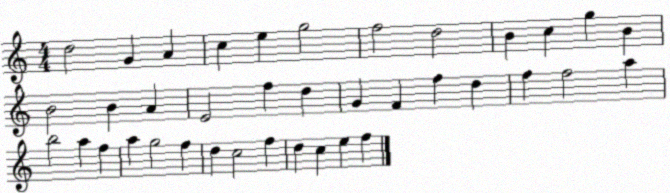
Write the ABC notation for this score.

X:1
T:
M:4/4
L:1/8
K:C
d4 G2 A2 | c2 e2 g4 | f4 d4 | B2 c2 g2 B2 |
B4 B2 A2 | E4 f2 d2 | G2 F2 f2 d2 | f2 f4 a2 |
b4 a2 f2 | a2 g4 f2 | d2 c4 f2 | d2 c2 e2 f2 |]